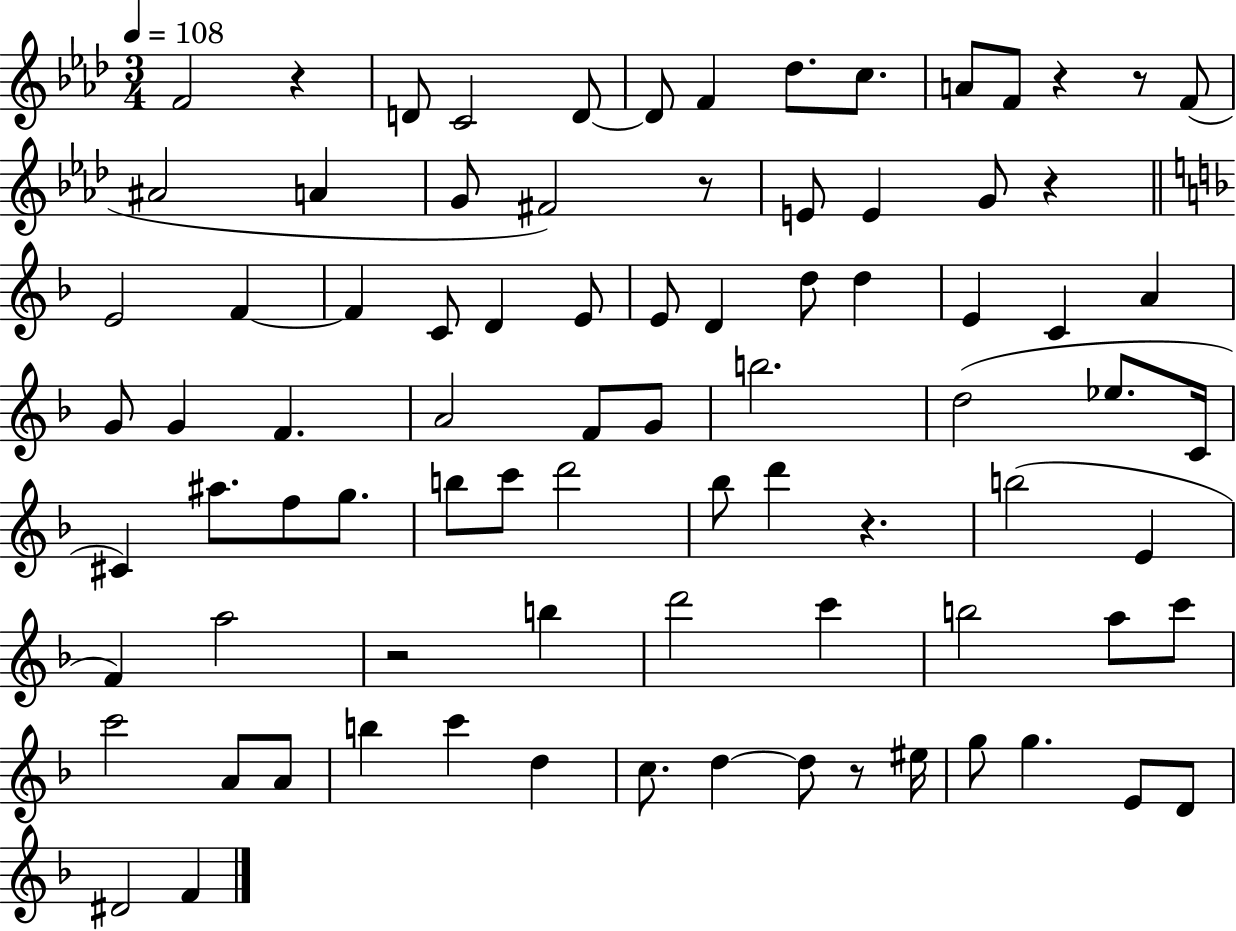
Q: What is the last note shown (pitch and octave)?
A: F4